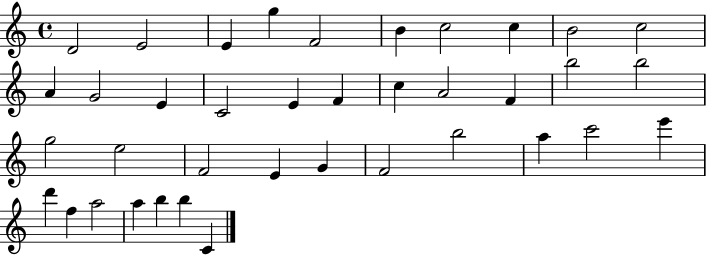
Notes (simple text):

D4/h E4/h E4/q G5/q F4/h B4/q C5/h C5/q B4/h C5/h A4/q G4/h E4/q C4/h E4/q F4/q C5/q A4/h F4/q B5/h B5/h G5/h E5/h F4/h E4/q G4/q F4/h B5/h A5/q C6/h E6/q D6/q F5/q A5/h A5/q B5/q B5/q C4/q